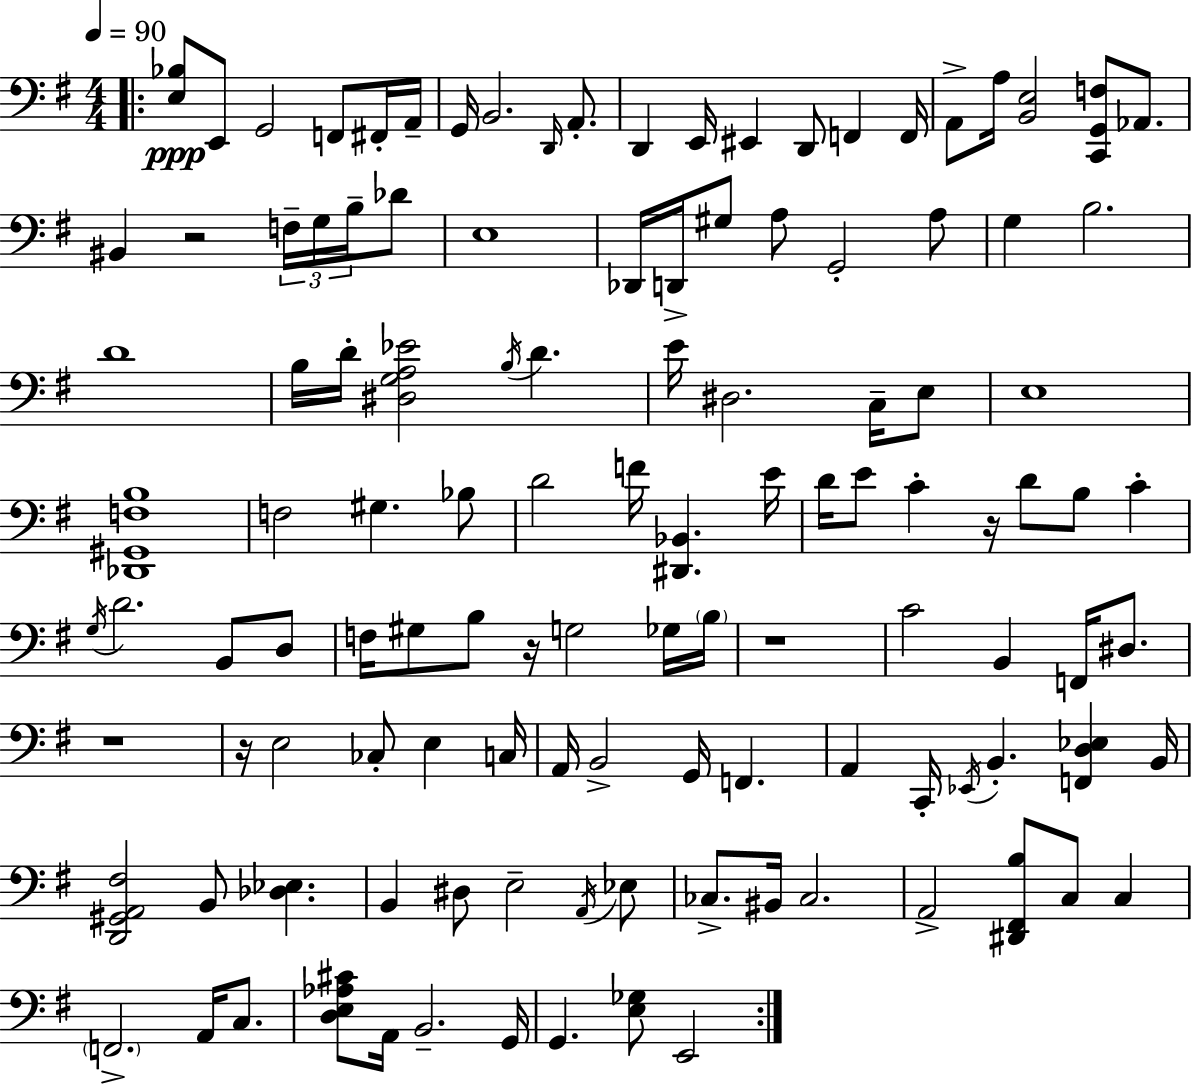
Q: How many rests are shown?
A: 6